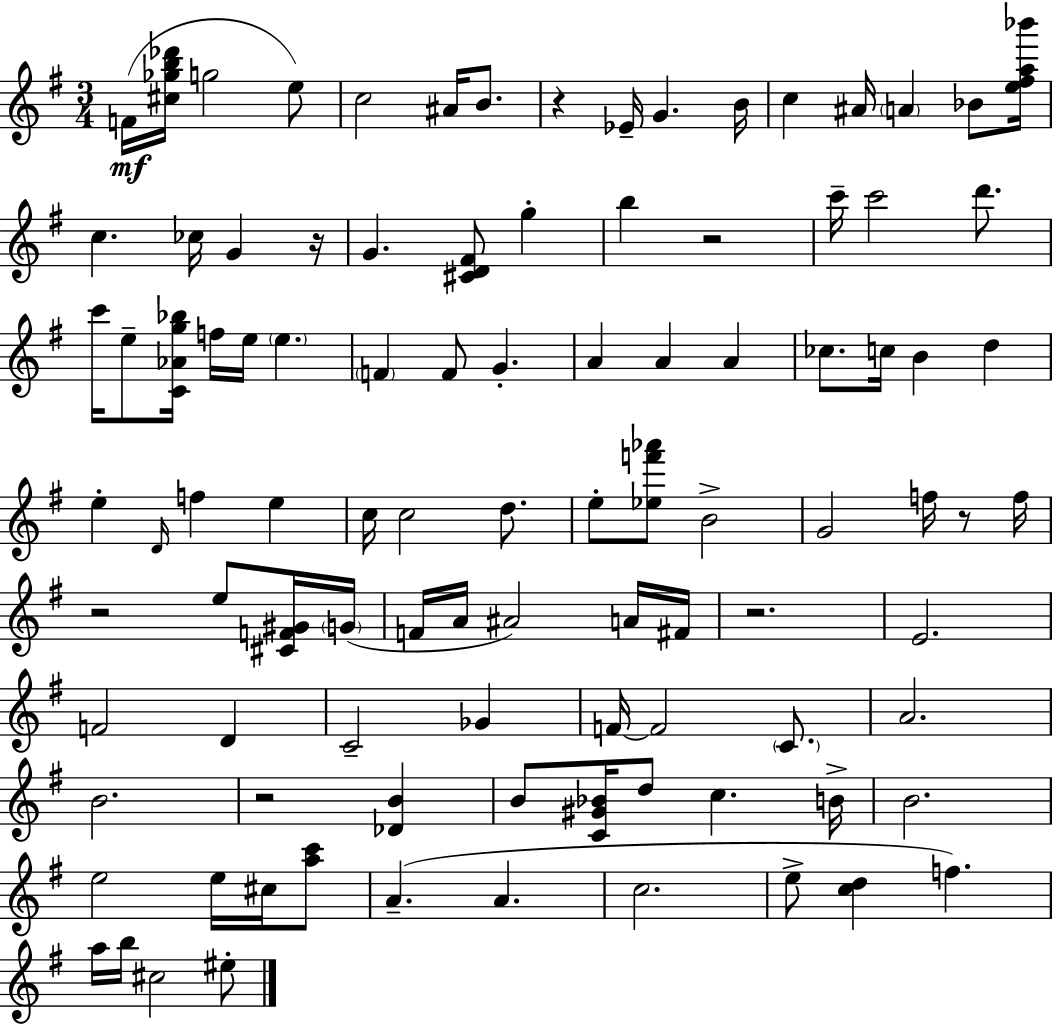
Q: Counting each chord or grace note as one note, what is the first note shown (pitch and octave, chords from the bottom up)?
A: F4